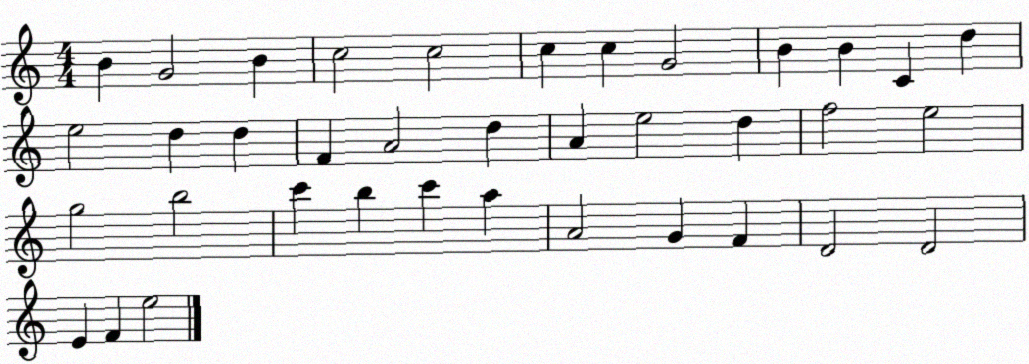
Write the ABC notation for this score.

X:1
T:
M:4/4
L:1/8
K:C
B2 G4 B2 | c4 c4 | c2 c2 G4 | B2 B2 C2 d2 |
e4 d2 d2 | F2 A4 d2 | A2 e4 d2 | f4 e4 |
g4 b4 | c'2 b2 c'2 a2 | A4 G2 F2 | D4 D4 |
E2 F2 e4 |]